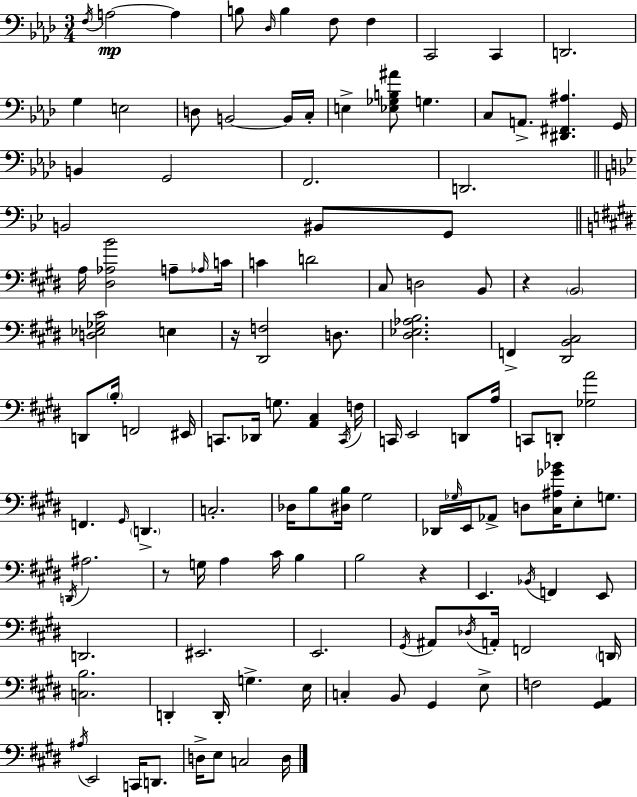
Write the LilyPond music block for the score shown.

{
  \clef bass
  \numericTimeSignature
  \time 3/4
  \key f \minor
  \acciaccatura { f16 }\mp a2~ a4 | b8 \grace { des16 } b4 f8 f4 | c,2 c,4 | d,2. | \break g4 e2 | d8 b,2~ b,16 c16-. | e4-> <ees ges b ais'>8 g4. | c8 a,8.-> <dis, fis, ais>4. g,16 | \break b,4 g,2 | f,2. | d,2. | \bar "||" \break \key bes \major b,2 bis,8 g,8 | \bar "||" \break \key e \major a16 <dis aes b'>2 a8-- \grace { aes16 } c'16 | c'4 d'2 | cis8 d2 b,8 | r4 \parenthesize b,2 | \break <d ees ges cis'>2 e4 | r16 <dis, f>2 d8. | <dis ees aes b>2. | f,4-> <dis, b, cis>2 | \break d,8 \parenthesize b16-. f,2 eis,16 | c,8. des,16 g8. <a, cis>4 \acciaccatura { c,16 } f16 | c,16 e,2 d,8 a16 | c,8 d,8-. <ges a'>2 | \break f,4. \grace { gis,16 } \parenthesize d,4.-> | c2.-. | des16 b8 <dis b>16 gis2 | des,16 \grace { ges16 } e,16 aes,8-> d8 <cis ais ges' bes'>16 e8-. g8. | \break \acciaccatura { d,16 } ais2. | r8 g16 a4 cis'16 b4 | b2 r4 | e,4. \acciaccatura { bes,16 } f,4 e,8 | \break d,2. | eis,2. | e,2. | \acciaccatura { gis,16 } ais,8 \acciaccatura { des16 } a,16-. f,2 \parenthesize d,16 | \break <c b>2. | d,4-. d,16-. g4.-> e16 | c4-. b,8 gis,4 e8-> | f2 <gis, a,>4 | \break \acciaccatura { ais16 } e,2 c,16 d,8. | d16-> e8 c2 d16 | \bar "|."
}